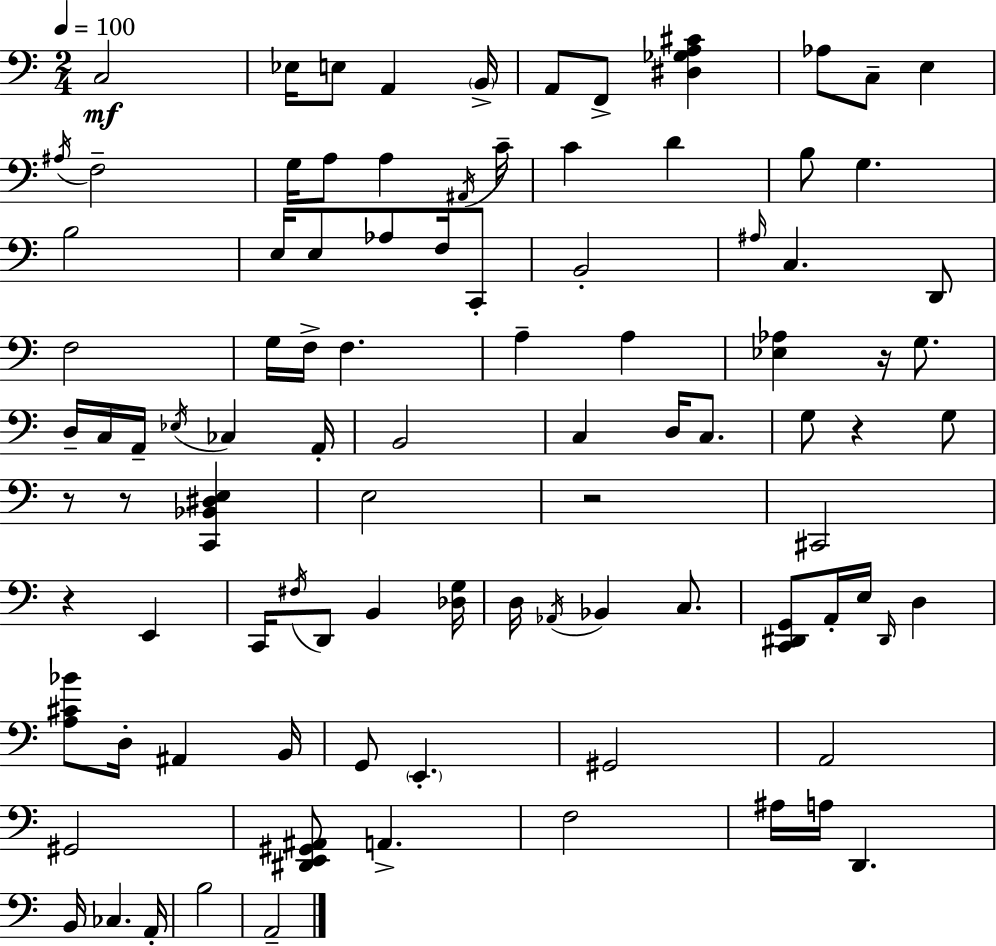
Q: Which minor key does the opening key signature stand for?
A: A minor